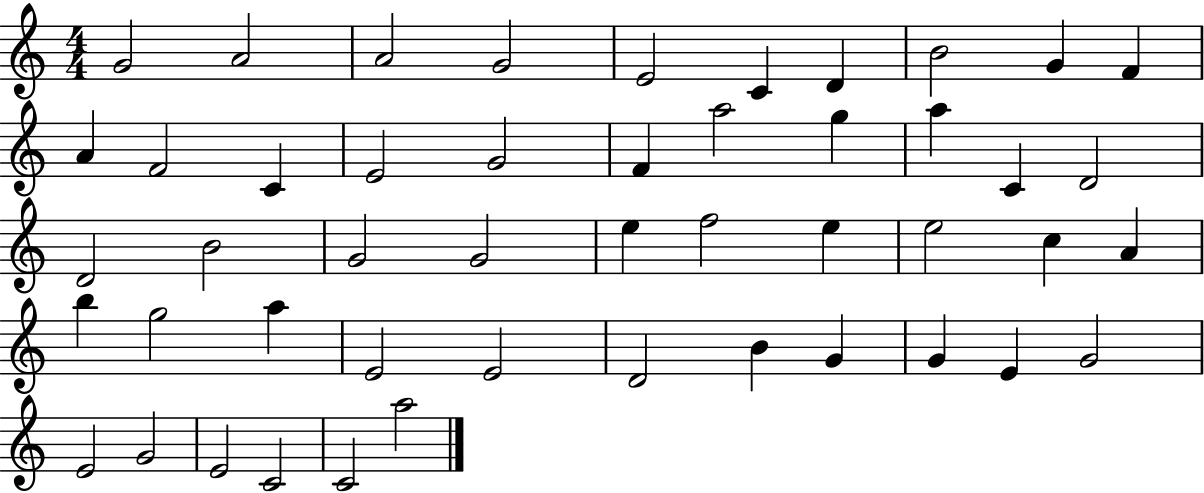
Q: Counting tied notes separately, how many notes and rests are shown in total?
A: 48